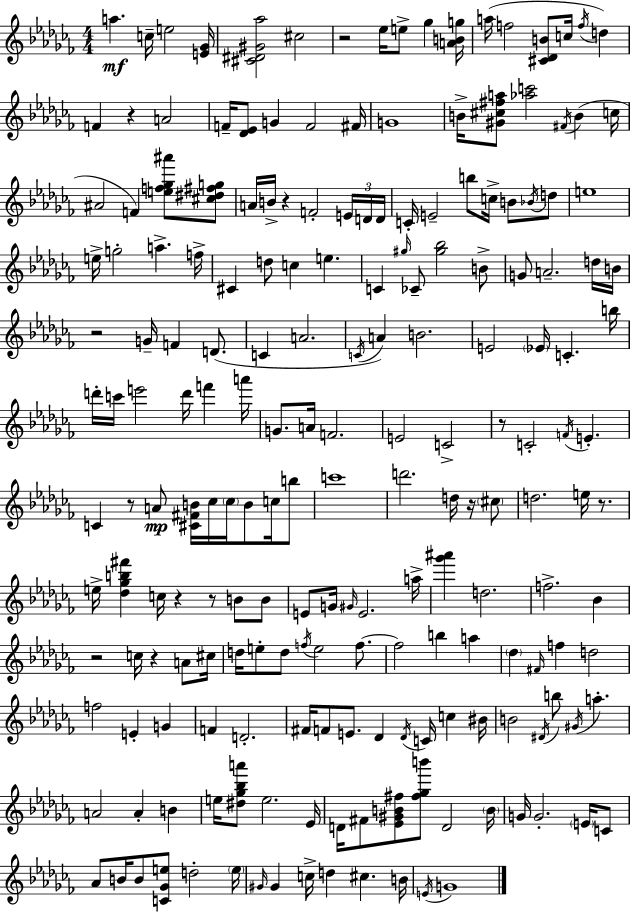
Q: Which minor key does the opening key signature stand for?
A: Ab minor